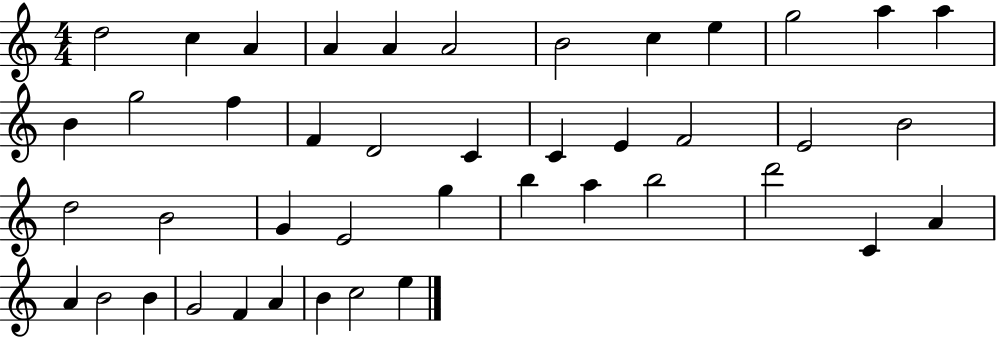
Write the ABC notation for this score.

X:1
T:
M:4/4
L:1/8
K:C
d4 c2 A2 | A2 A2 A4 | B4 c2 e2 | g4 a2 a2 |
B2 g4 f2 | F2 D4 C2 | C2 E2 F4 | E4 B4 |
d4 B4 | G2 E4 g2 | b2 a2 b4 | d'4 C2 A2 |
A2 B4 B2 | G4 F2 A2 | B2 c4 e2 |]